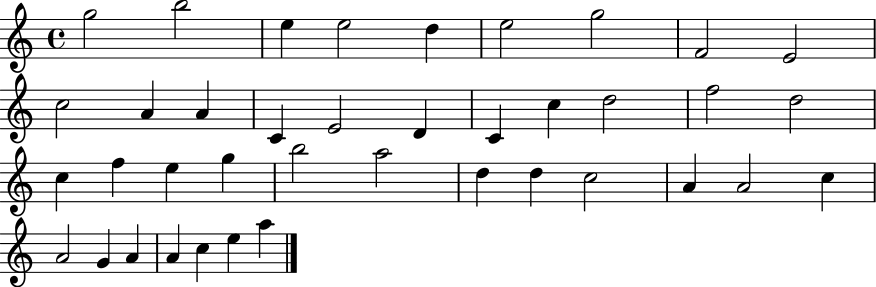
{
  \clef treble
  \time 4/4
  \defaultTimeSignature
  \key c \major
  g''2 b''2 | e''4 e''2 d''4 | e''2 g''2 | f'2 e'2 | \break c''2 a'4 a'4 | c'4 e'2 d'4 | c'4 c''4 d''2 | f''2 d''2 | \break c''4 f''4 e''4 g''4 | b''2 a''2 | d''4 d''4 c''2 | a'4 a'2 c''4 | \break a'2 g'4 a'4 | a'4 c''4 e''4 a''4 | \bar "|."
}